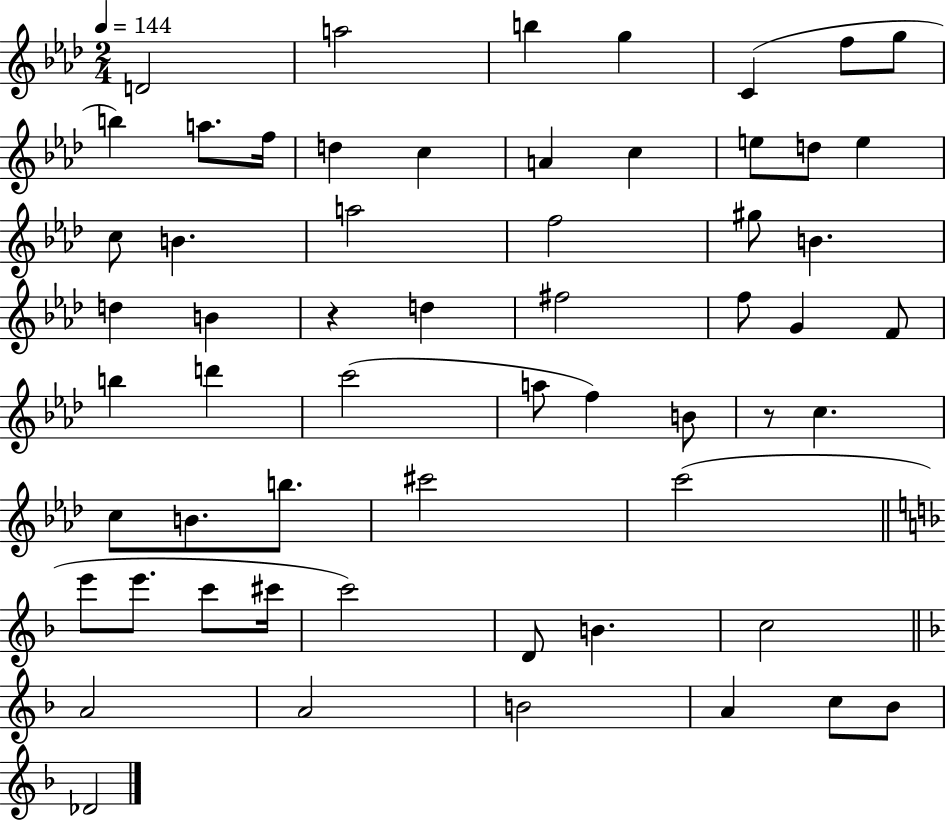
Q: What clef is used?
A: treble